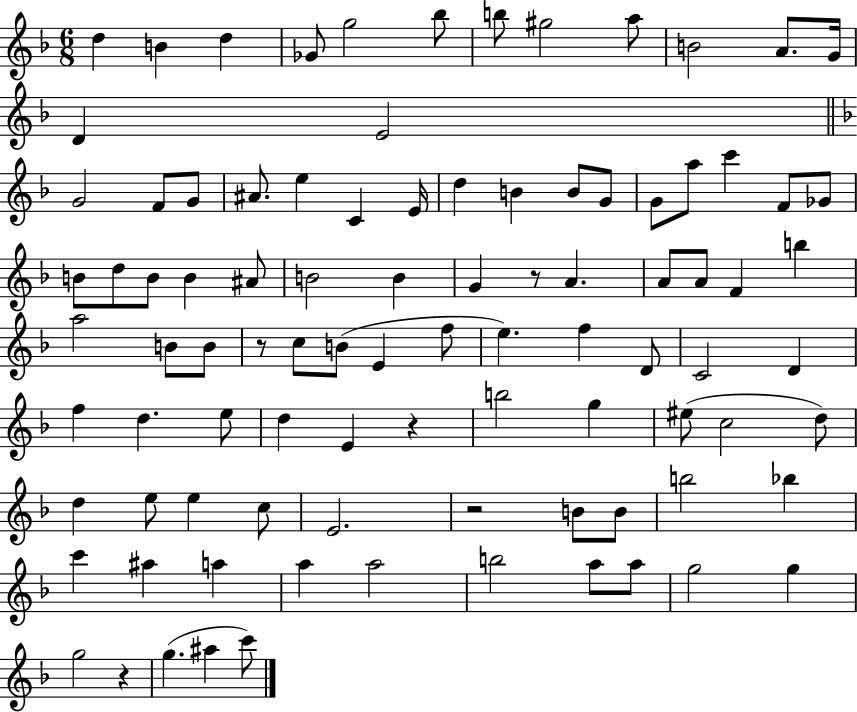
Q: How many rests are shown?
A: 5